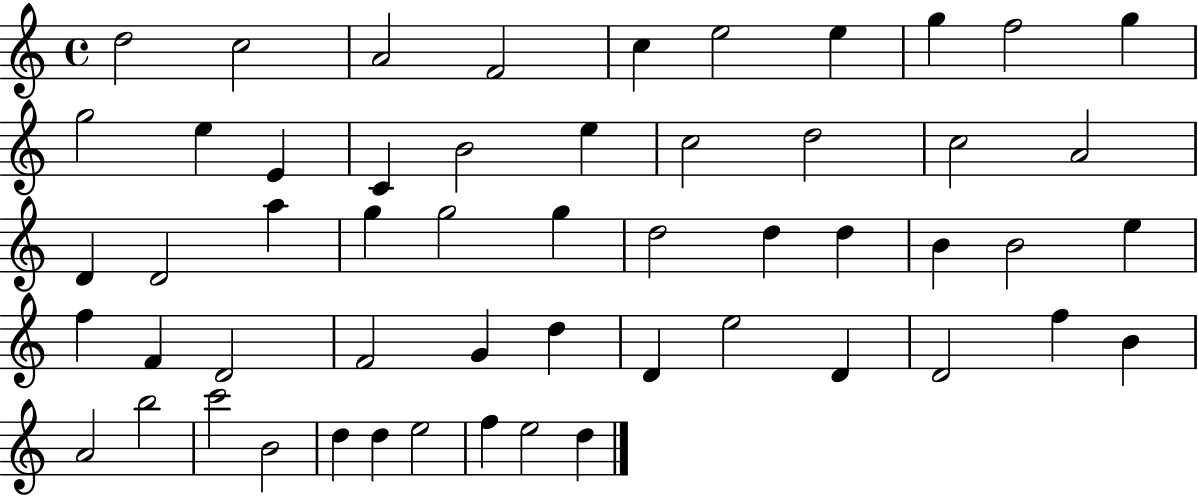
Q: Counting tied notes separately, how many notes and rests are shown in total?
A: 54